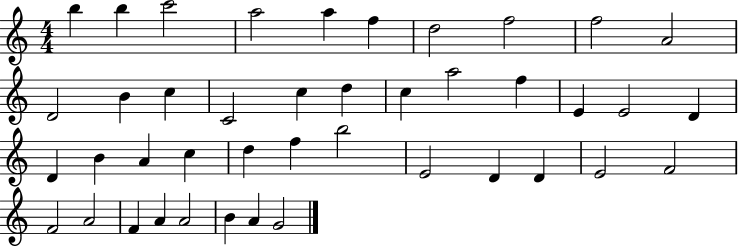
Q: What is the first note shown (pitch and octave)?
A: B5